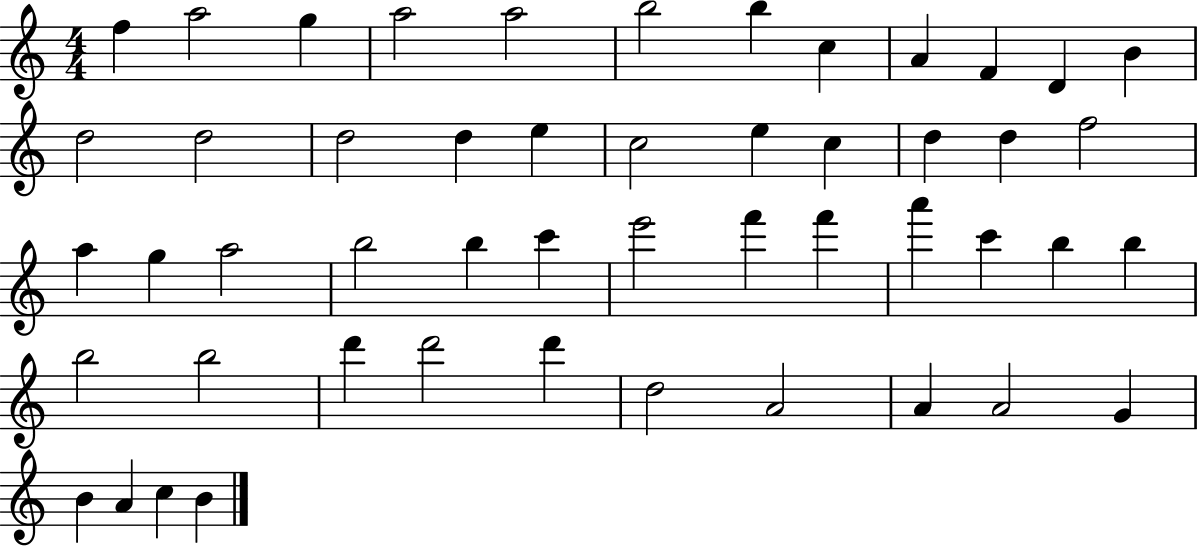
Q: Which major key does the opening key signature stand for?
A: C major